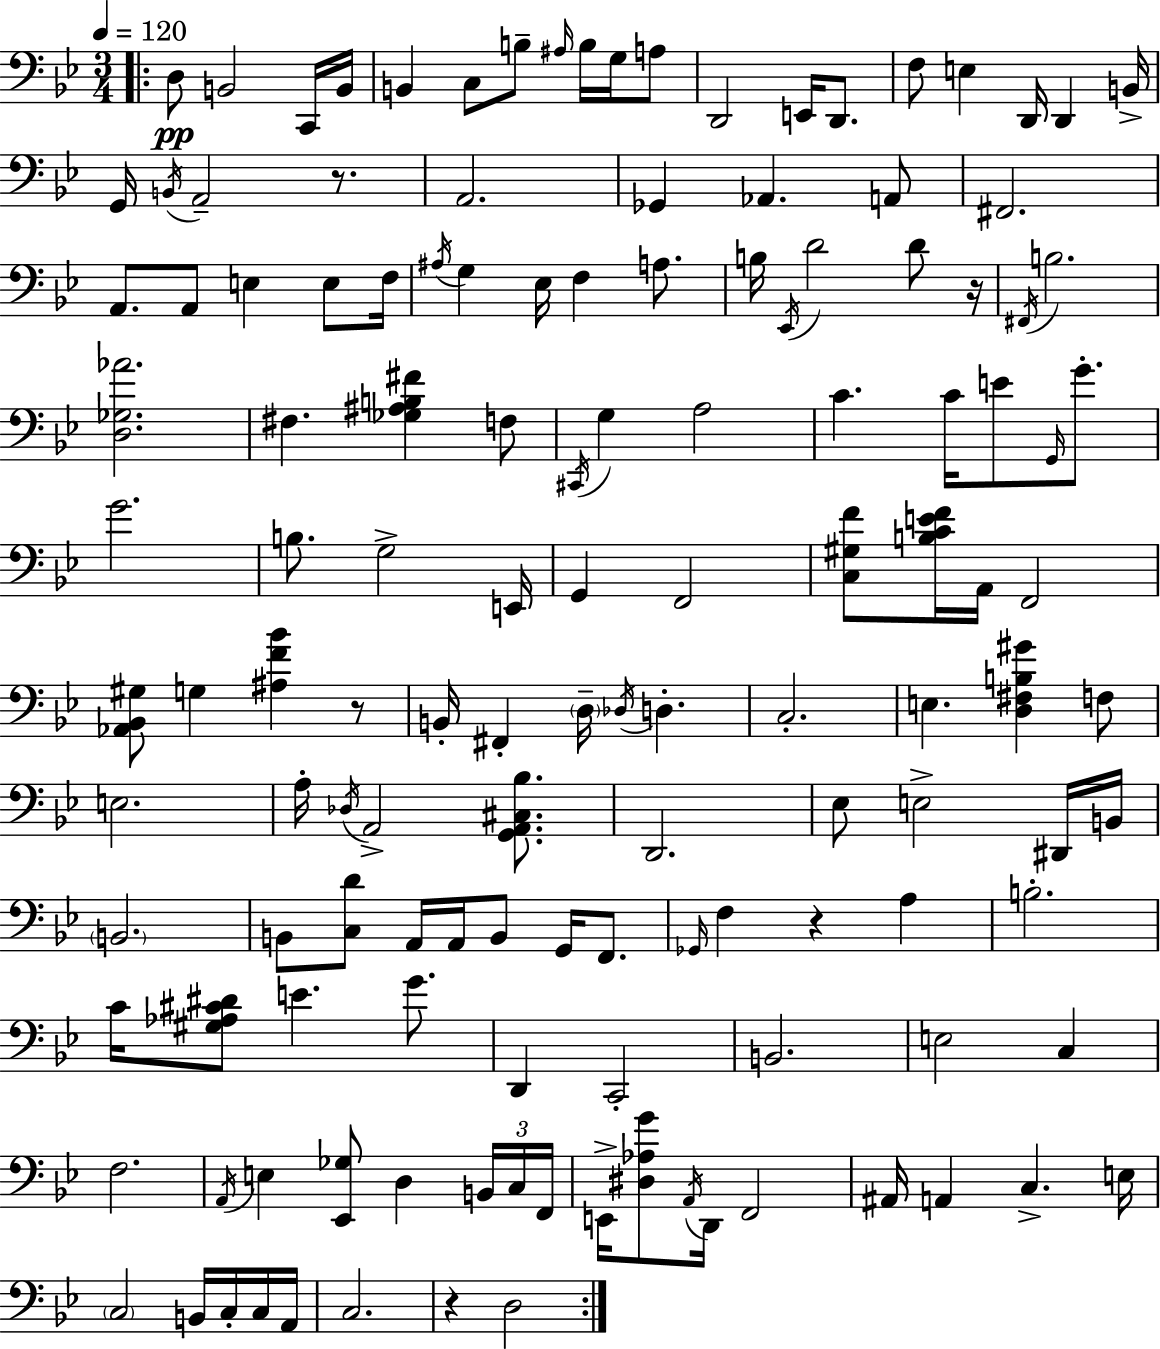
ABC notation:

X:1
T:
M:3/4
L:1/8
Q:1/4=120
K:Bb clef=bass
|: !pp!D, =B,,4 C,,/2 =B,,/2 | =B,,2 C, !tenuto!=B, {^A,/2} =B,/2 G,/2 =A, | D,,4 =E,,/2 D,,3/2 | F, =E,2 D,,/2 D,,2 !accent!=B,,/2 |
G,,/2 {/=B,,/2} !tenuto!A,,4 z3/2 | A,,6 | _G,,2 _A,,3 =A,, | ^F,,6 |
A,,3/2 A,, =E,2 =E, F,/2 | {/^A,/2} G,2 E,/2 F,2 =A,3/2 | =B,/2 {/E,,/2} D4 D z/2 | {/^F,,/2} =B,6 |
[D,_G,_A]6 | ^F,3 [_G,^A,=B,^F]2 =F, | {/^C,,/2} G,2 A,4 | C3 C/2 =E {G,,/2} .G3/2 |
G6 | =B,3/2 !accent!G,4 =E,,/2 | G,,2 F,,4 | [C,^G,F] [=B,C=EF]/2 A,,/2 F,,4 |
[_A,,B,,^G,] =G,2 [^A,FB]2 z | .=B,,/2 .^F,,2 !tenuto!D,/2 {/_D,/2} .=D,3 | .C,6 | =E,3 [D,^F,=B,^G]2 =F, |
=E,6 | .A,/2 {/_D,/2} !accent!A,,4 [G,,A,,^C,B,]3/2 | D,,6 | E, !accent!=E,4 ^D,,/2 =B,,/2 |
=B,,6 | =B,, [C,D] A,,/2 A,,/2 =B,, G,,/2 F,,3/2 | {_G,,/2} F,2 z2 A,2 | .=B,6 |
C/2 [^G,_A,^C^D] =E3 =G3/2 | D,,2 .C,,4 | =B,,6 | =E,4 C,2 |
F,6 | {/A,,/2} =E,2 [_E,,_G,] D,2 (3=B,,/2 C,/2 F,,/2 | !accent!=E,,/2 [^D,_A,G] {/=A,,/2} =D,,/2 F,,4 | ^A,,/2 =A,,2 !accent!C,3 =E,/2 |
C,4 =B,,/2 .C,/2 C,/2 A,,/2 | C,6 | z2 D,4 :|